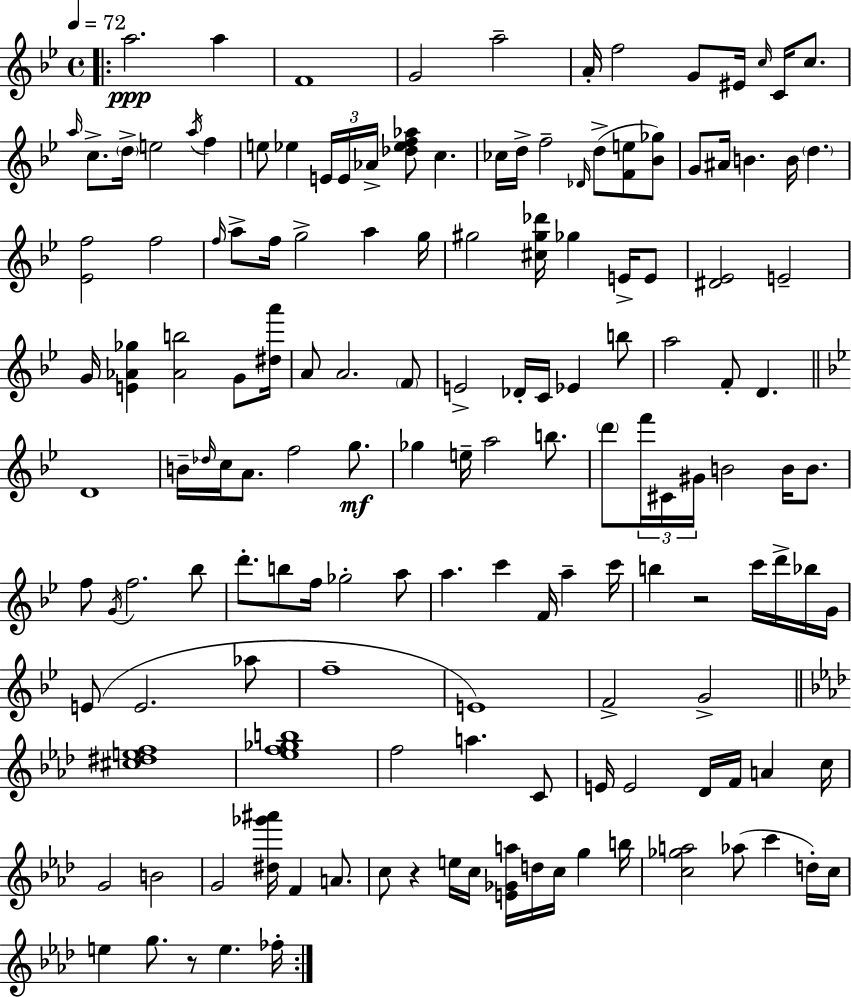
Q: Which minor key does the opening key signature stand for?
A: G minor